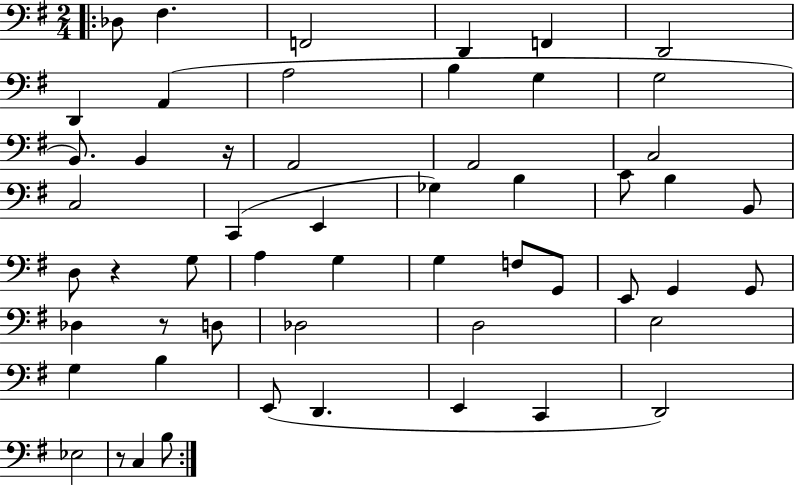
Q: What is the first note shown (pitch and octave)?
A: Db3